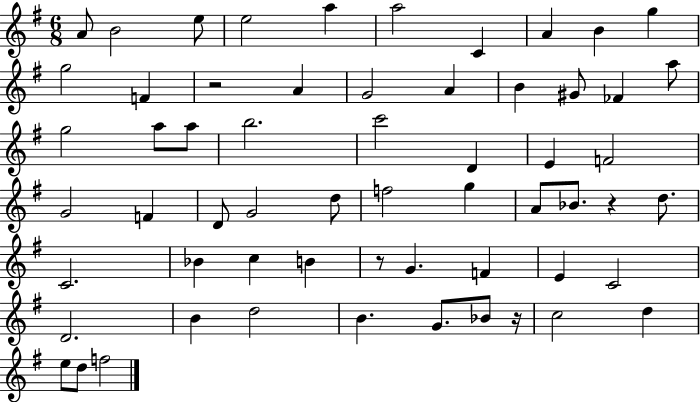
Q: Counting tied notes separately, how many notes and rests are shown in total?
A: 60